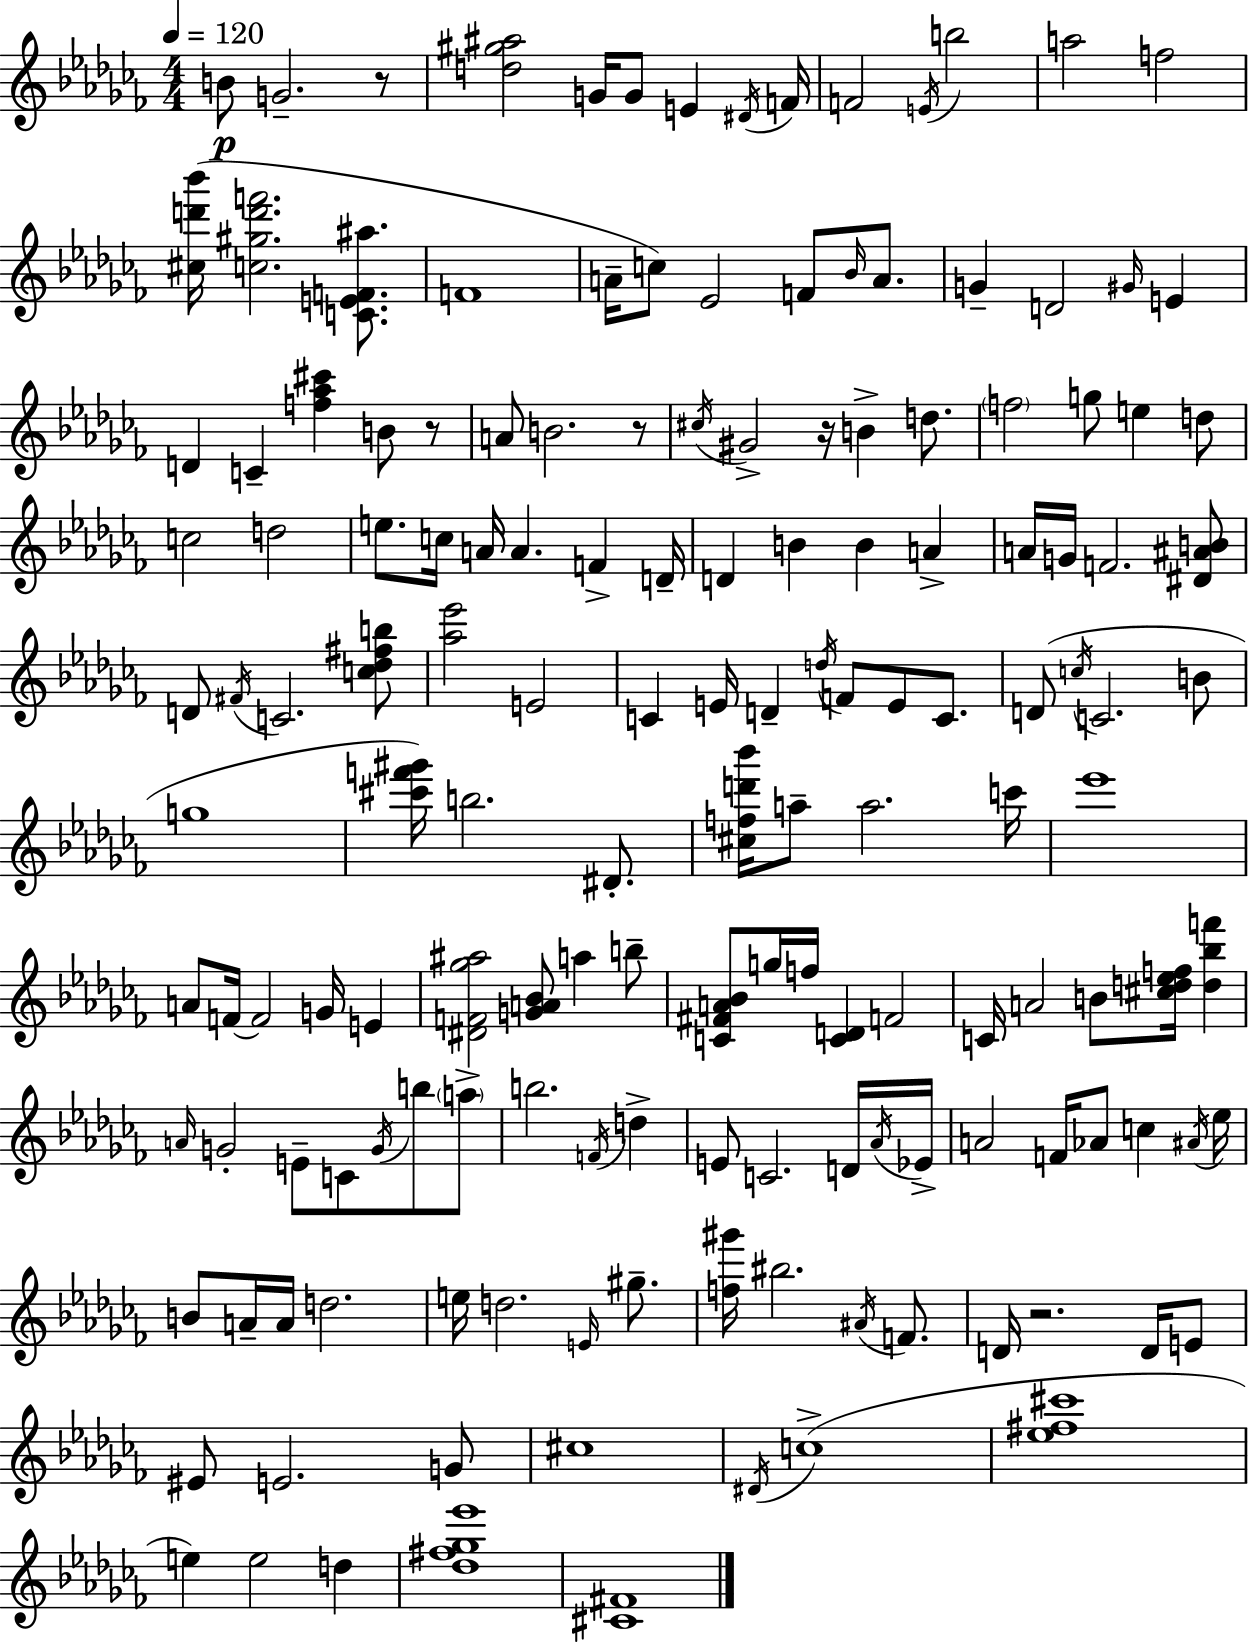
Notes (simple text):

B4/e G4/h. R/e [D5,G#5,A#5]/h G4/s G4/e E4/q {D#4/s} F4/s F4/h {E4/s} B5/h A5/h F5/h [C#5,D6,Bb6]/s [C5,G#5,D6,F6]/h. [C4,E4,F4,A#5]/e. F4/w A4/s C5/e Eb4/h F4/e {Bb4/s} A4/e. G4/q D4/h {G#4/s} E4/q D4/q C4/q [F5,Ab5,C#6]/q B4/e R/e A4/e B4/h. R/e {C#5/s} G#4/h R/s B4/q D5/e. F5/h G5/e E5/q D5/e C5/h D5/h E5/e. C5/s A4/s A4/q. F4/q D4/s D4/q B4/q B4/q A4/q A4/s G4/s F4/h. [D#4,A#4,B4]/e D4/e {F#4/s} C4/h. [C5,Db5,F#5,B5]/e [Ab5,Eb6]/h E4/h C4/q E4/s D4/q {D5/s} F4/e E4/e C4/e. D4/e {C5/s} C4/h. B4/e G5/w [C#6,F6,G#6]/s B5/h. D#4/e. [C#5,F5,D6,Bb6]/s A5/e A5/h. C6/s Eb6/w A4/e F4/s F4/h G4/s E4/q [D#4,F4,Gb5,A#5]/h [G4,A4,Bb4]/e A5/q B5/e [C4,F#4,A4,Bb4]/e G5/s F5/s [C4,D4]/q F4/h C4/s A4/h B4/e [C#5,D5,Eb5,F5]/s [D5,Bb5,F6]/q {A4/s} G4/h E4/e C4/e {G4/s} B5/e A5/e B5/h. {F4/s} D5/q E4/e C4/h. D4/s {Ab4/s} Eb4/s A4/h F4/s Ab4/e C5/q {A#4/s} Eb5/s B4/e A4/s A4/s D5/h. E5/s D5/h. {E4/s} G#5/e. [F5,G#6]/s B#5/h. {A#4/s} F4/e. D4/s R/h. D4/s E4/e E#4/e E4/h. G4/e C#5/w {D#4/s} C5/w [Eb5,F#5,C#6]/w E5/q E5/h D5/q [Db5,F#5,Gb5,Eb6]/w [C#4,F#4]/w